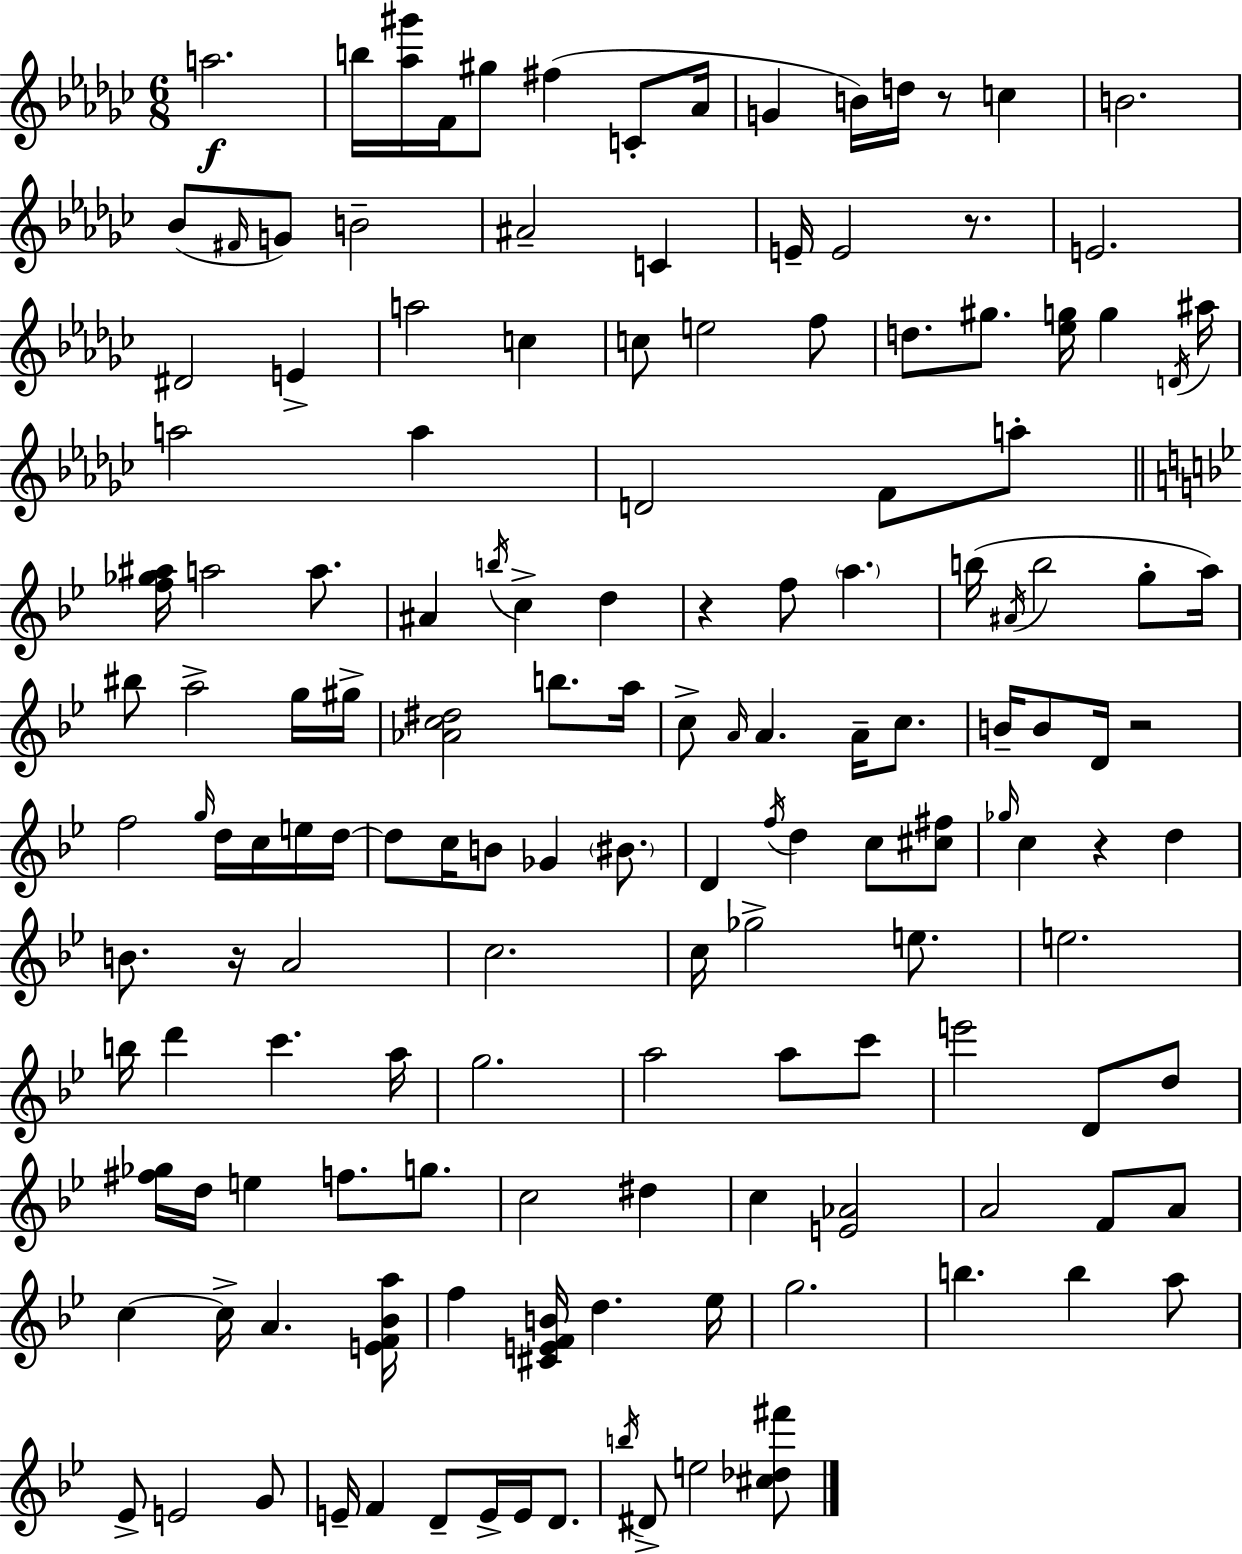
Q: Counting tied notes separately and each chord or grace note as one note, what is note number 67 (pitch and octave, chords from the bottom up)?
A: B4